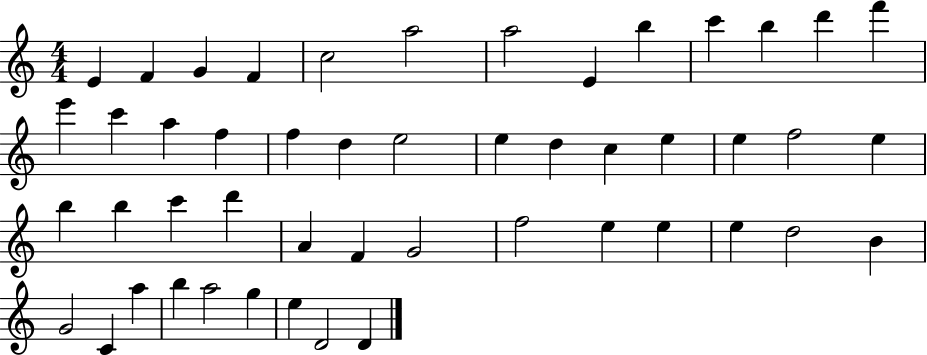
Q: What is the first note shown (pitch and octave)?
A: E4